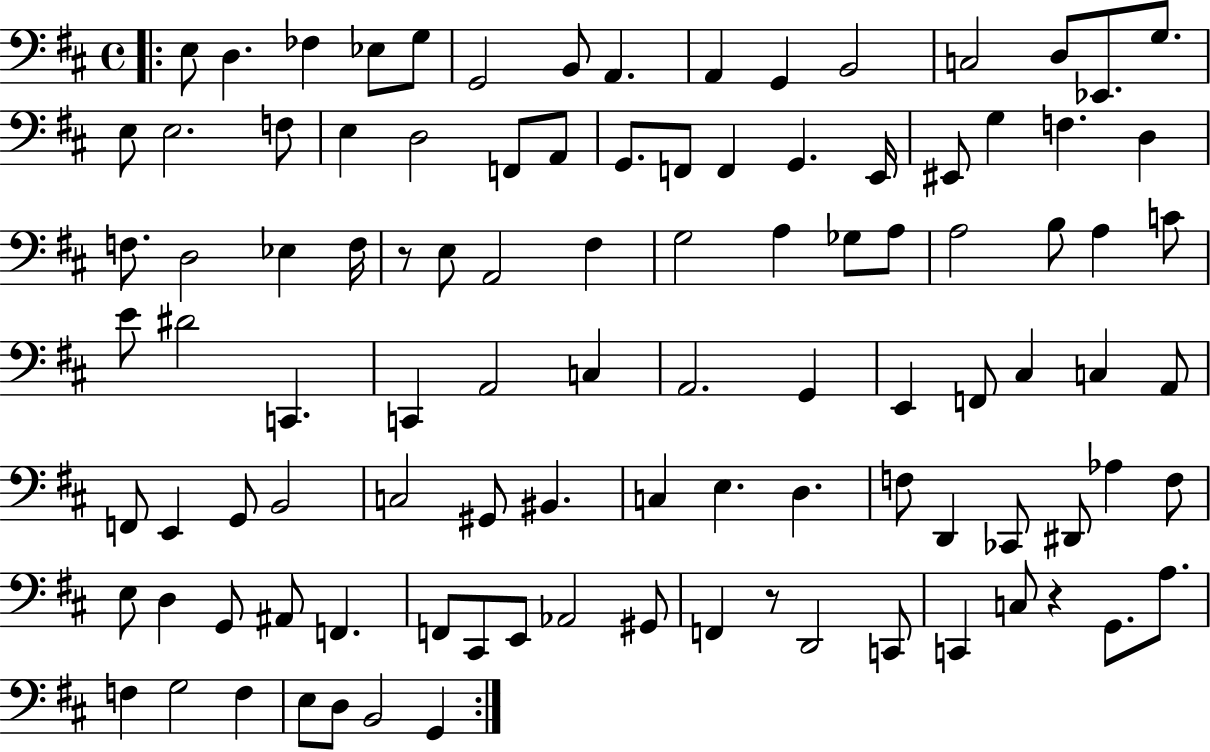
{
  \clef bass
  \time 4/4
  \defaultTimeSignature
  \key d \major
  \repeat volta 2 { \bar ".|:" e8 d4. fes4 ees8 g8 | g,2 b,8 a,4. | a,4 g,4 b,2 | c2 d8 ees,8. g8. | \break e8 e2. f8 | e4 d2 f,8 a,8 | g,8. f,8 f,4 g,4. e,16 | eis,8 g4 f4. d4 | \break f8. d2 ees4 f16 | r8 e8 a,2 fis4 | g2 a4 ges8 a8 | a2 b8 a4 c'8 | \break e'8 dis'2 c,4. | c,4 a,2 c4 | a,2. g,4 | e,4 f,8 cis4 c4 a,8 | \break f,8 e,4 g,8 b,2 | c2 gis,8 bis,4. | c4 e4. d4. | f8 d,4 ces,8 dis,8 aes4 f8 | \break e8 d4 g,8 ais,8 f,4. | f,8 cis,8 e,8 aes,2 gis,8 | f,4 r8 d,2 c,8 | c,4 c8 r4 g,8. a8. | \break f4 g2 f4 | e8 d8 b,2 g,4 | }
}